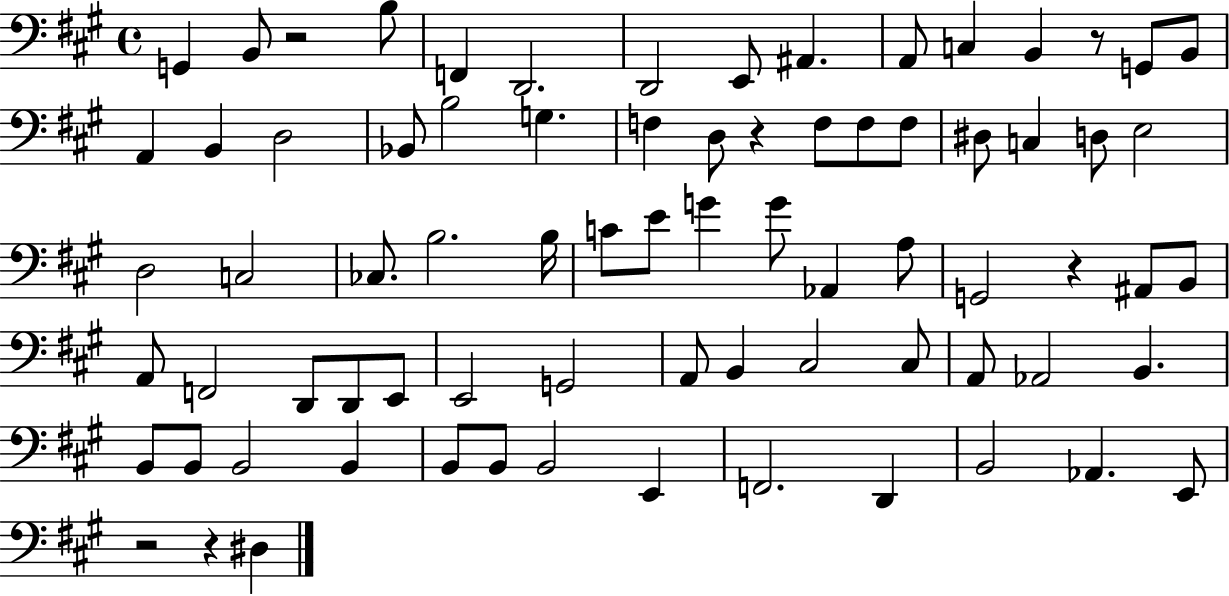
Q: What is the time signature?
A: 4/4